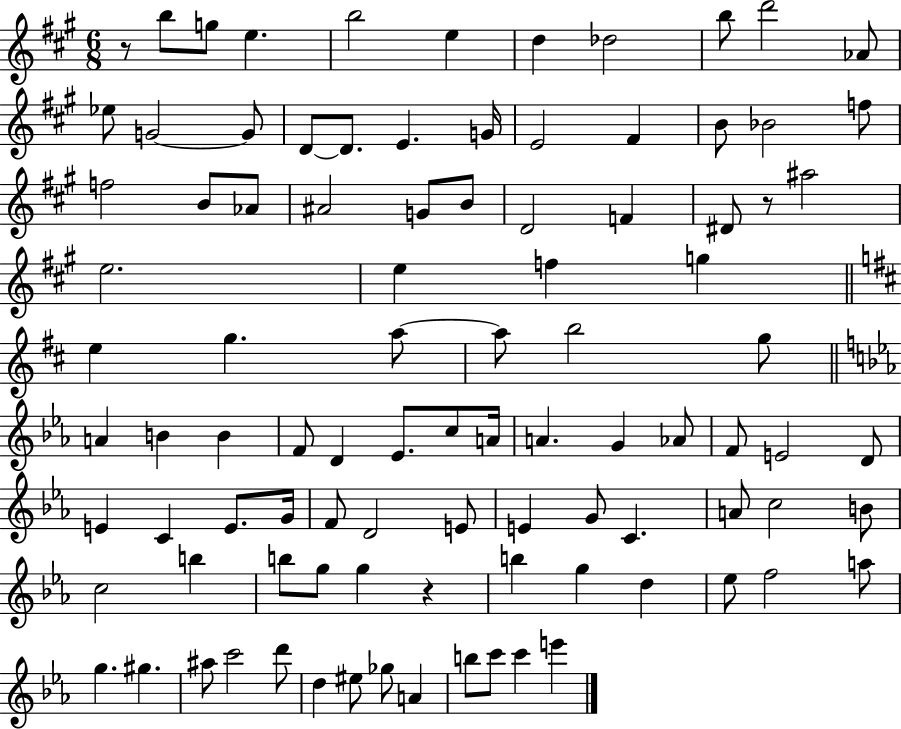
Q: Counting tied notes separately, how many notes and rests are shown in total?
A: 96